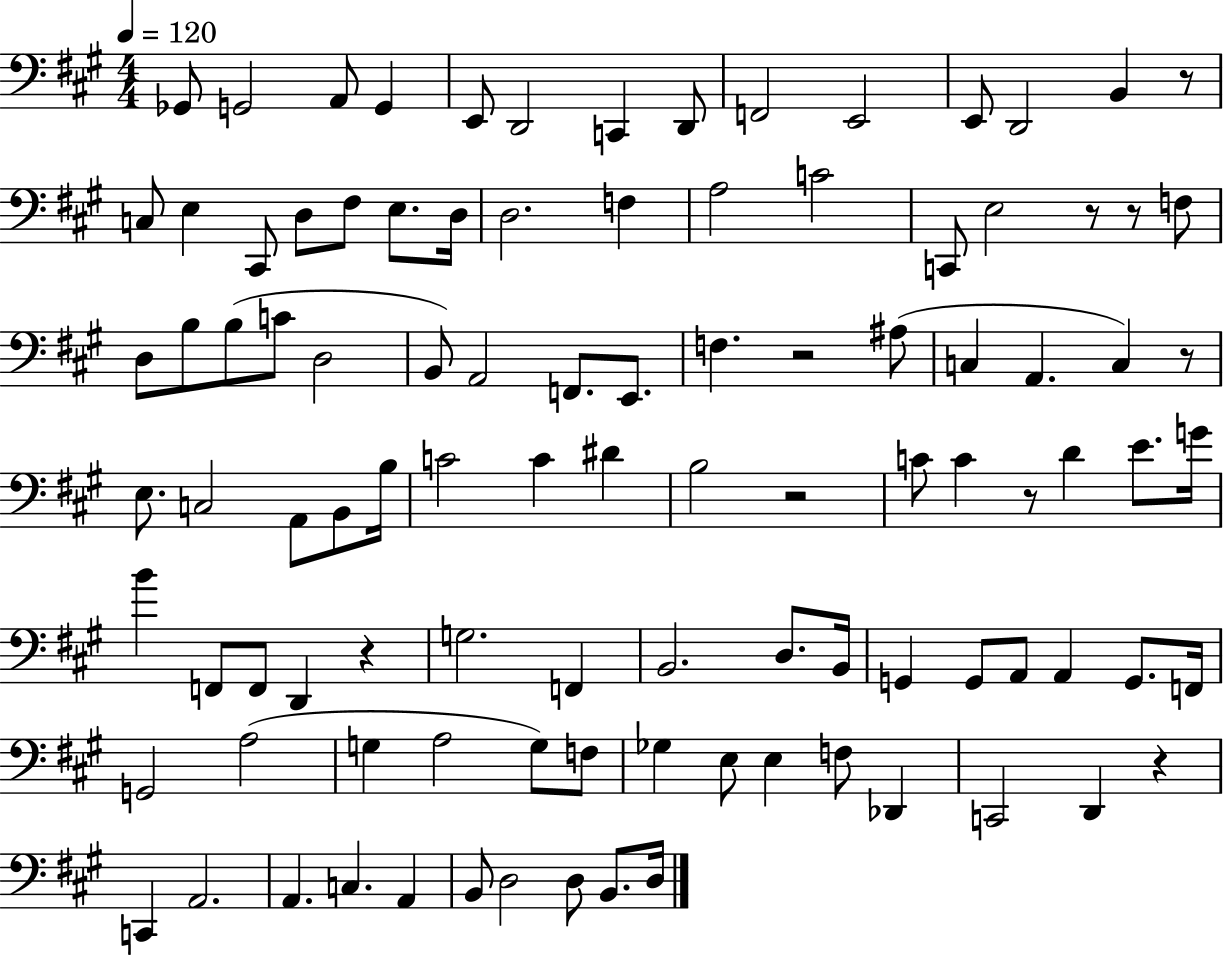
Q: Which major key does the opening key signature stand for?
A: A major